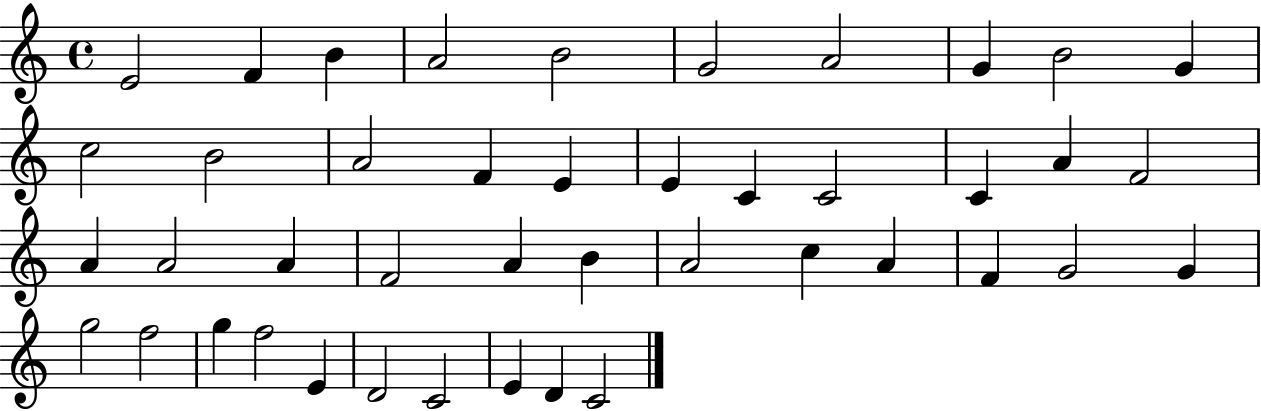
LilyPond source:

{
  \clef treble
  \time 4/4
  \defaultTimeSignature
  \key c \major
  e'2 f'4 b'4 | a'2 b'2 | g'2 a'2 | g'4 b'2 g'4 | \break c''2 b'2 | a'2 f'4 e'4 | e'4 c'4 c'2 | c'4 a'4 f'2 | \break a'4 a'2 a'4 | f'2 a'4 b'4 | a'2 c''4 a'4 | f'4 g'2 g'4 | \break g''2 f''2 | g''4 f''2 e'4 | d'2 c'2 | e'4 d'4 c'2 | \break \bar "|."
}